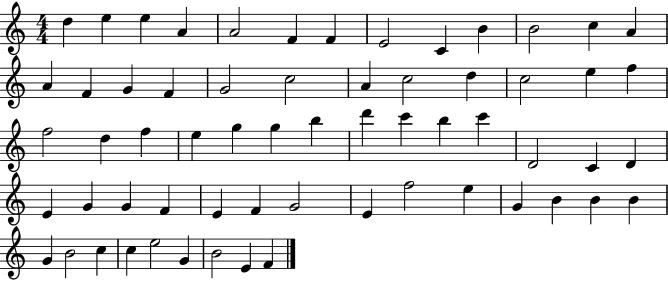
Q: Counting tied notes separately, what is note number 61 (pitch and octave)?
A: E4